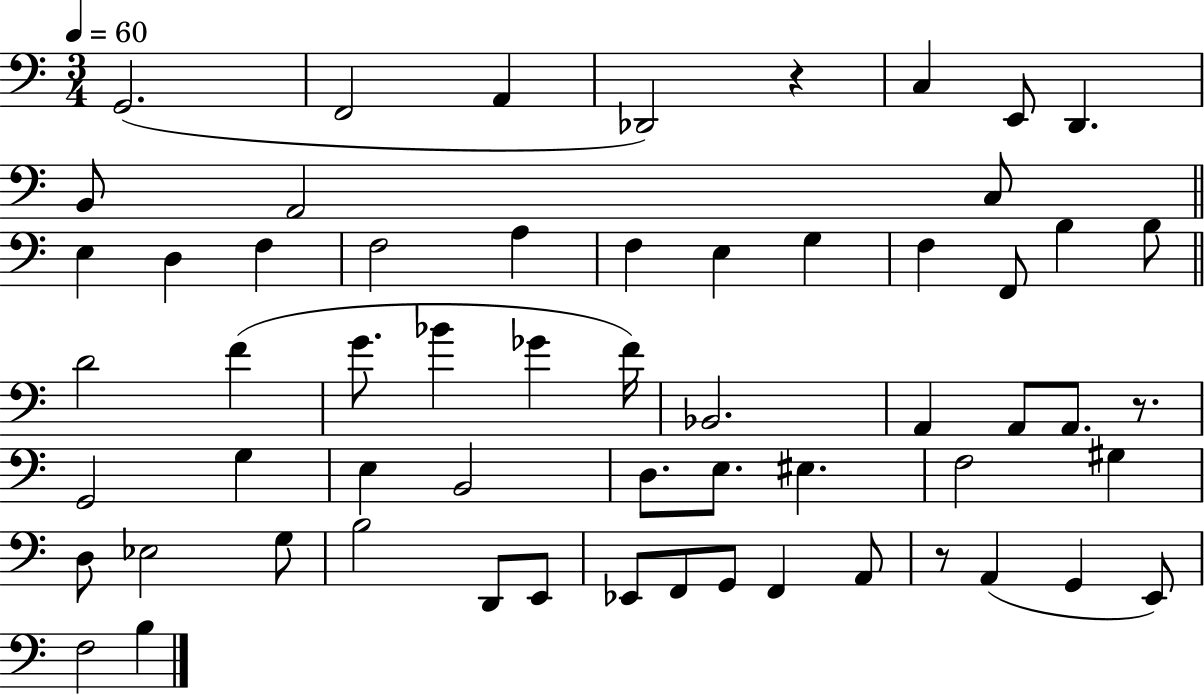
X:1
T:
M:3/4
L:1/8
Q:1/4=60
K:C clef=bass
(G,,6 | F,,4 A,,2 | _D,,4) z2 | C,2 E,, D,,3 |
B,, A,,4 C, ||
K:Am clef=bass
E,2 D,2 F,2 | F,4 A,2 | F,2 E,2 G,2 | F,2 F,, B,2 B, ||
K:C clef=bass
D4 (F2 | G3/2 _B2 _G2 F/2) | _B,,6 | A,,2 A,, A,,3/2 z3/2 |
G,,4 G,2 | E,2 B,,4 | D,3/2 E,3/2 ^E,3 | F,4 ^G,2 |
D, _E,4 G, | B,4 D,, E,, | _E,, F,, G,, F,,2 A,, | z (A,,2 G,,2 E,,) |
F,4 B,2 |]